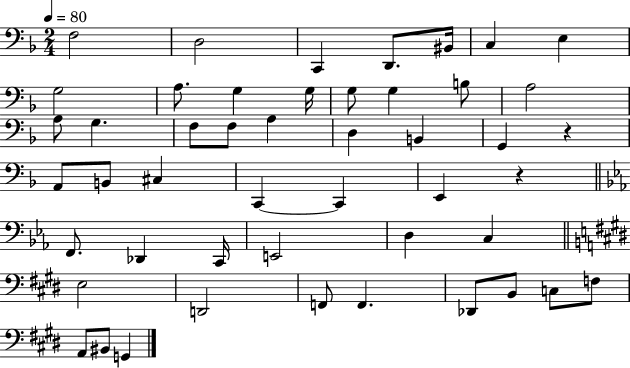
{
  \clef bass
  \numericTimeSignature
  \time 2/4
  \key f \major
  \tempo 4 = 80
  f2 | d2 | c,4 d,8. bis,16 | c4 e4 | \break g2 | a8. g4 g16 | g8 g4 b8 | a2 | \break a8 g4. | f8 f8 a4 | d4 b,4 | g,4 r4 | \break a,8 b,8 cis4 | c,4~ c,4 | e,4 r4 | \bar "||" \break \key ees \major f,8. des,4 c,16 | e,2 | d4 c4 | \bar "||" \break \key e \major e2 | d,2 | f,8 f,4. | des,8 b,8 c8 f8 | \break a,8 bis,8 g,4 | \bar "|."
}